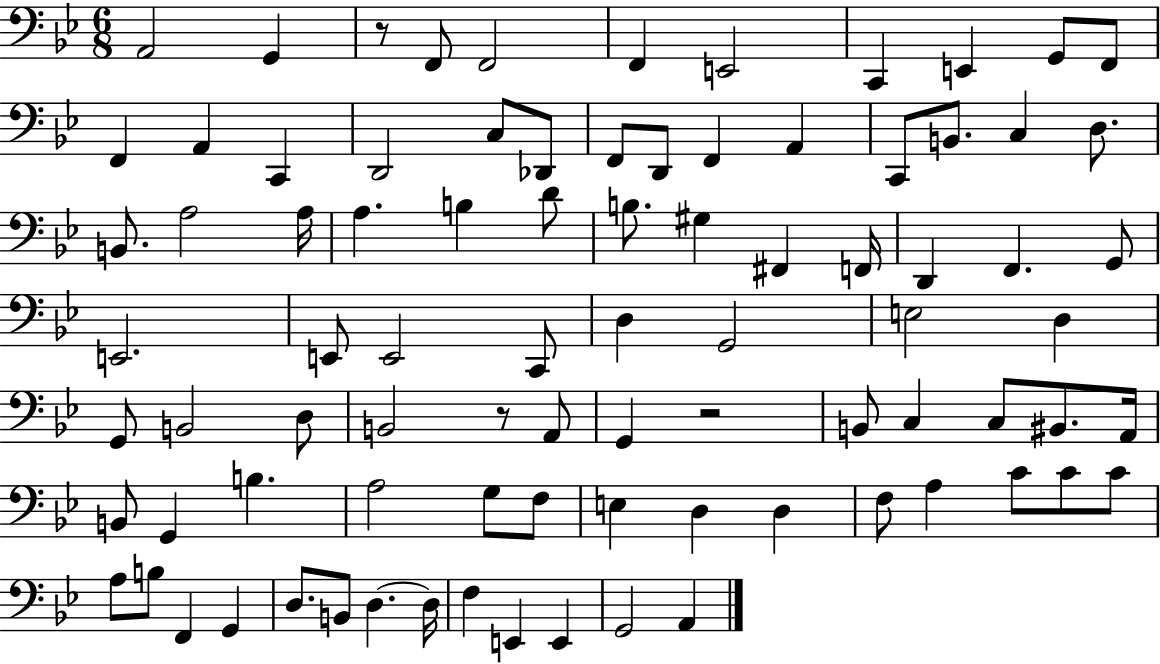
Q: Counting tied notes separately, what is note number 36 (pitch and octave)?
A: F2